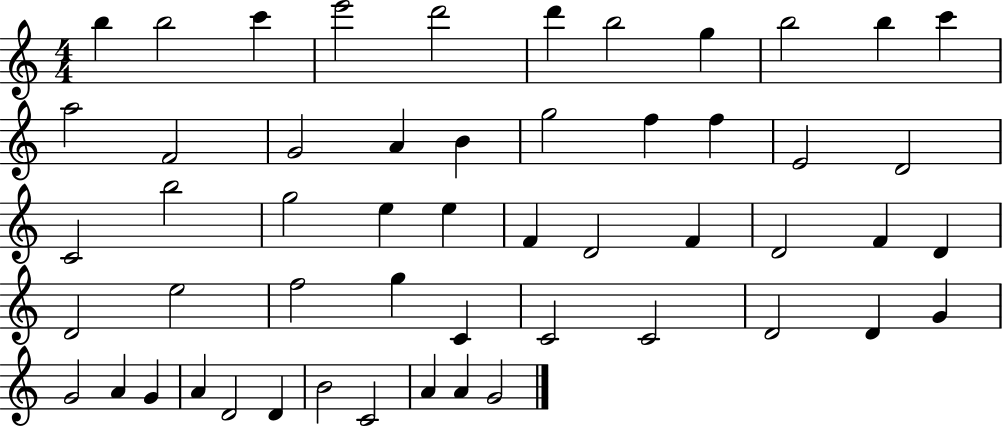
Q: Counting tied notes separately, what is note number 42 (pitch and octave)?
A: G4